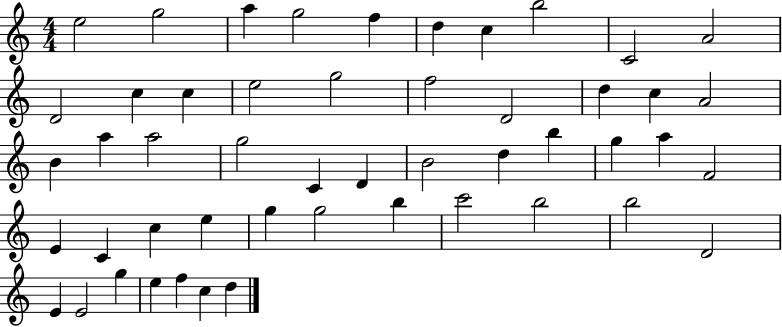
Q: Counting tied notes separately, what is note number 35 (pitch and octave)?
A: C5